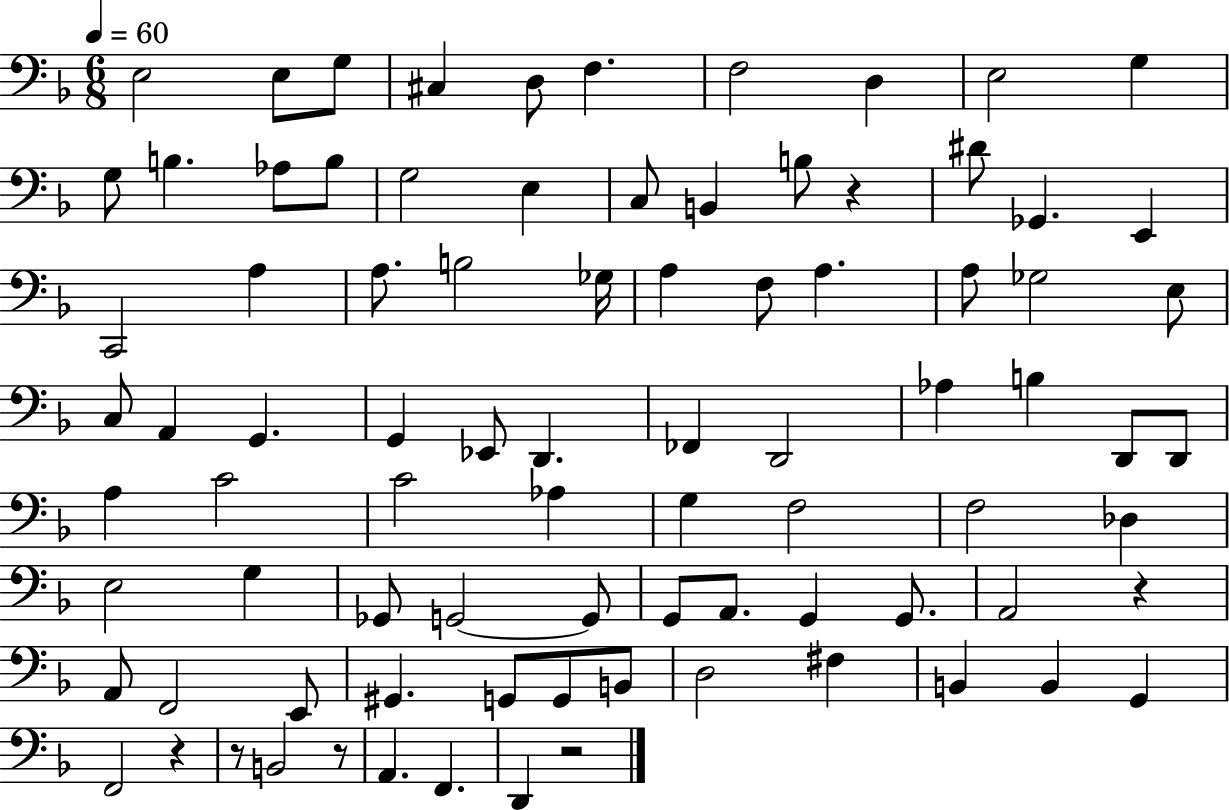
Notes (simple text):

E3/h E3/e G3/e C#3/q D3/e F3/q. F3/h D3/q E3/h G3/q G3/e B3/q. Ab3/e B3/e G3/h E3/q C3/e B2/q B3/e R/q D#4/e Gb2/q. E2/q C2/h A3/q A3/e. B3/h Gb3/s A3/q F3/e A3/q. A3/e Gb3/h E3/e C3/e A2/q G2/q. G2/q Eb2/e D2/q. Fb2/q D2/h Ab3/q B3/q D2/e D2/e A3/q C4/h C4/h Ab3/q G3/q F3/h F3/h Db3/q E3/h G3/q Gb2/e G2/h G2/e G2/e A2/e. G2/q G2/e. A2/h R/q A2/e F2/h E2/e G#2/q. G2/e G2/e B2/e D3/h F#3/q B2/q B2/q G2/q F2/h R/q R/e B2/h R/e A2/q. F2/q. D2/q R/h